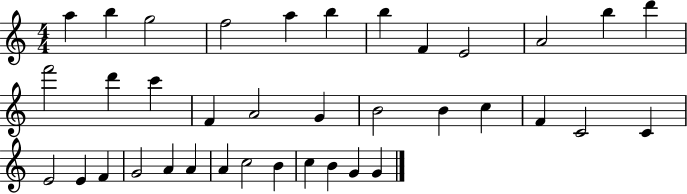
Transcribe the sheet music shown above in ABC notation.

X:1
T:
M:4/4
L:1/8
K:C
a2 b2 g4 | f4 a2 b2 | b2 F2 E4 | A4 b2 d'2 |
f'4 d'2 c'2 | F2 A4 G2 | B4 B2 c2 | F2 C4 C2 |
E4 E2 F2 | G4 A2 A2 | A2 c4 B2 | c2 B2 G2 G2 |]